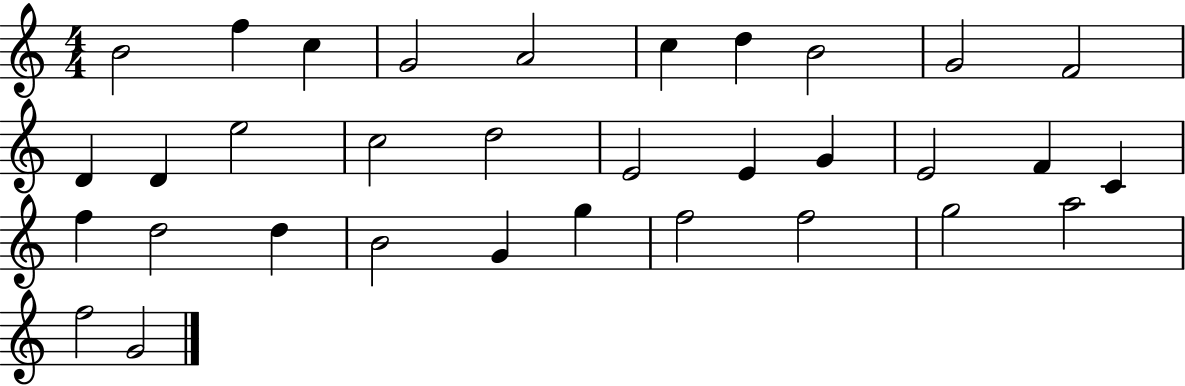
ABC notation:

X:1
T:
M:4/4
L:1/8
K:C
B4 f2 c2 | G4 A4 | c2 d2 B4 | G4 F4 |
D2 D2 e4 | c4 d4 | E4 E2 G2 | E4 F2 C2 |
f2 d4 d2 | B4 G2 g2 | f4 f4 | g4 a4 |
f4 G4 |]